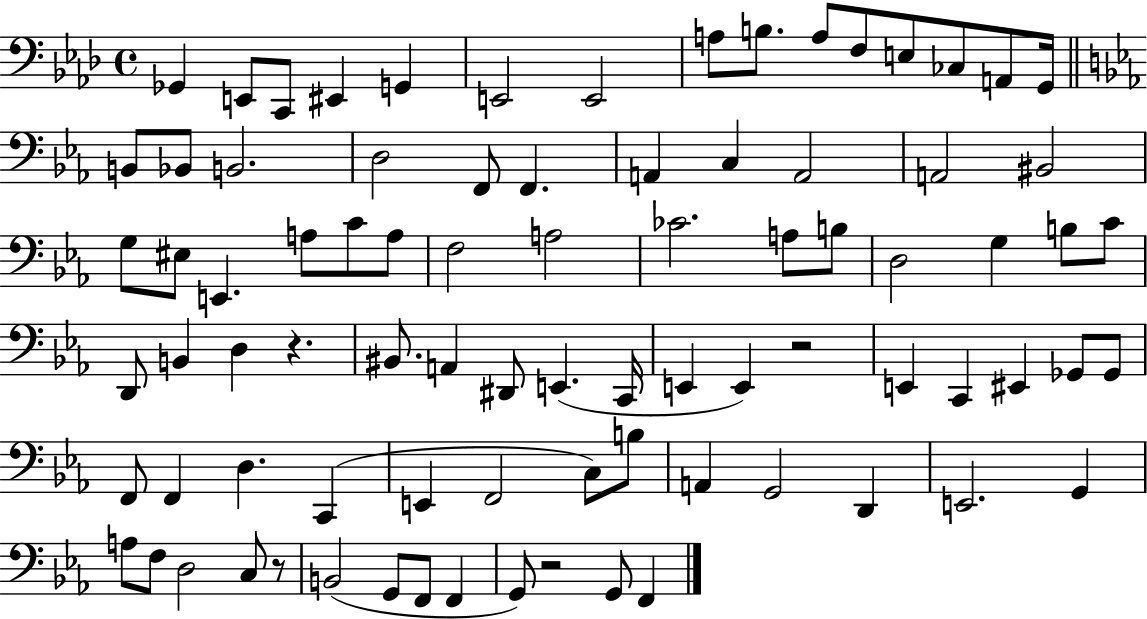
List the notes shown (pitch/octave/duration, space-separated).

Gb2/q E2/e C2/e E#2/q G2/q E2/h E2/h A3/e B3/e. A3/e F3/e E3/e Cb3/e A2/e G2/s B2/e Bb2/e B2/h. D3/h F2/e F2/q. A2/q C3/q A2/h A2/h B#2/h G3/e E#3/e E2/q. A3/e C4/e A3/e F3/h A3/h Cb4/h. A3/e B3/e D3/h G3/q B3/e C4/e D2/e B2/q D3/q R/q. B#2/e. A2/q D#2/e E2/q. C2/s E2/q E2/q R/h E2/q C2/q E#2/q Gb2/e Gb2/e F2/e F2/q D3/q. C2/q E2/q F2/h C3/e B3/e A2/q G2/h D2/q E2/h. G2/q A3/e F3/e D3/h C3/e R/e B2/h G2/e F2/e F2/q G2/e R/h G2/e F2/q